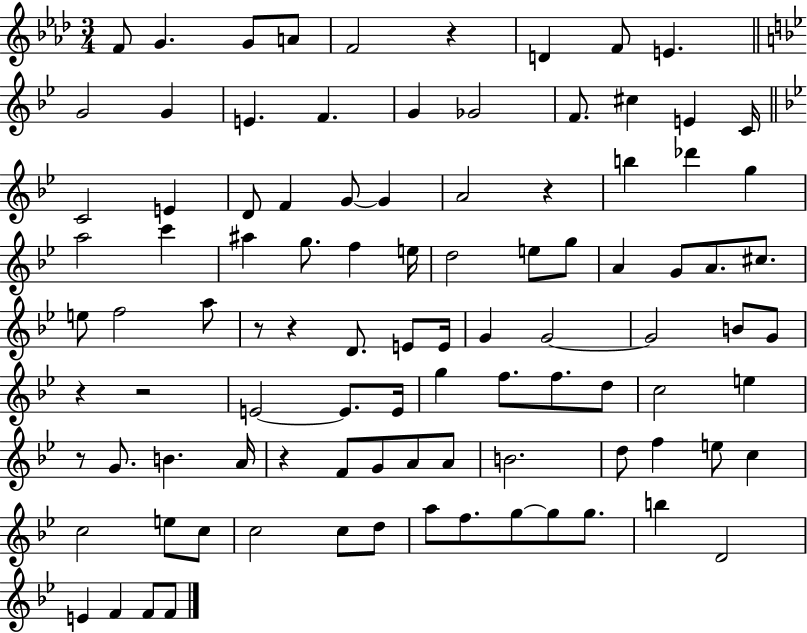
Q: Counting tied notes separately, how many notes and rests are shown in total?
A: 98